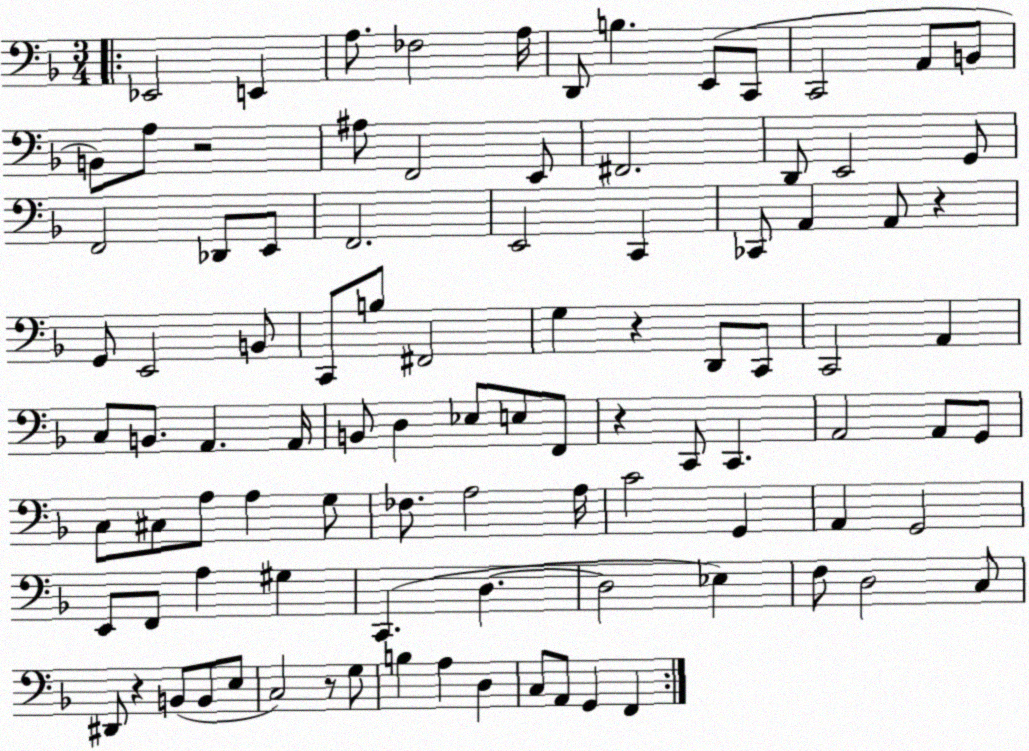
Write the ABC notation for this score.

X:1
T:
M:3/4
L:1/8
K:F clef=bass
|: _E,,4 =E,,2 | A,3/2 _F,4 A,/2 | D,, =B,3 (E,, C,, | C,,4 A,, =B,, |
=B,,) A, z4 | ^A, F,,4 E,, | ^F,,6 | D,, E,,4 G,, |
F,,4 _D,, E,, | F,,6 | E,,4 C,,2 | _C,, A,,2 A,, z2 |
G,, E,,4 =B,, | C,, =B, ^F,,4 | G,2 z2 D,, C,, | C,,4 A,,2 |
C, =B,,3/2 A,,3 A,,/2 | =B,, D,2 _E, =E, F,, | z2 C,, C,,3 | A,,4 A,, G,, |
C, ^C, A, A,2 G, | _F,3/2 A,4 A,/2 | C4 G,,2 | A,,2 G,,4 |
E,, F,, A,2 ^G,2 | (C,,3 D,3- | D,4 _E,2) | F, D,4 C, |
^D,, z2 (=B,, =B,, E, | C,4) z G, | =B,2 A,2 D,2 | C, A,, G,,2 F,,2 :|